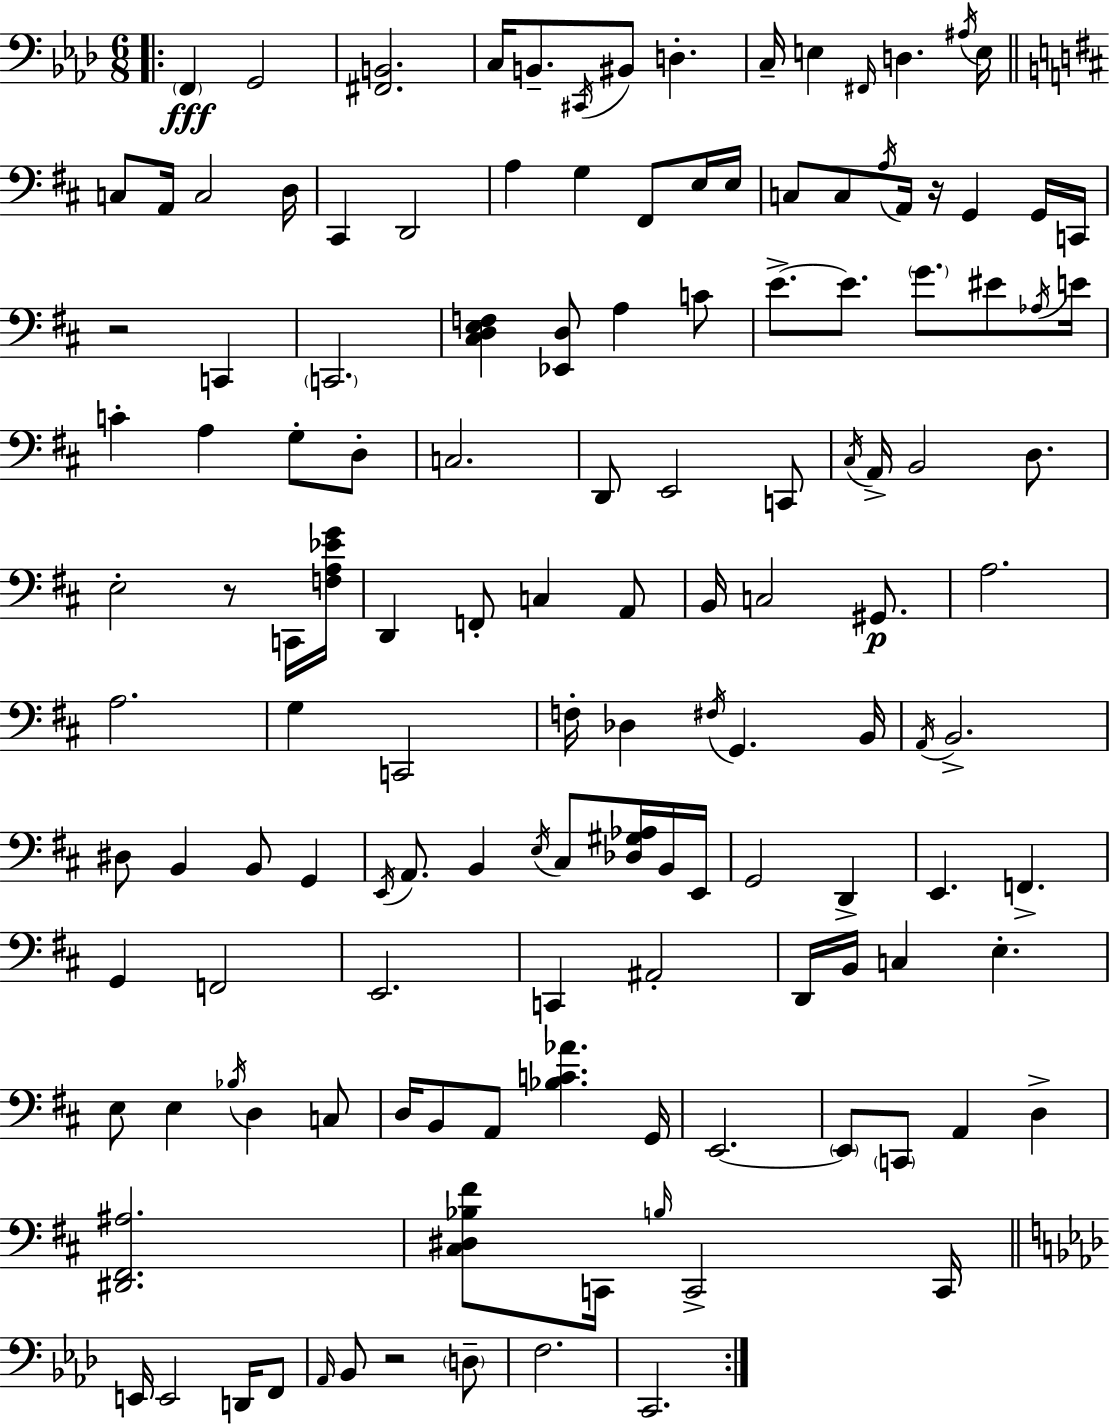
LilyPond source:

{
  \clef bass
  \numericTimeSignature
  \time 6/8
  \key f \minor
  \repeat volta 2 { \bar ".|:" \parenthesize f,4\fff g,2 | <fis, b,>2. | c16 b,8.-- \acciaccatura { cis,16 } bis,8 d4.-. | c16-- e4 \grace { fis,16 } d4. \acciaccatura { ais16 } e16 | \break \bar "||" \break \key d \major c8 a,16 c2 d16 | cis,4 d,2 | a4 g4 fis,8 e16 e16 | c8 c8 \acciaccatura { a16 } a,16 r16 g,4 g,16 c,16 | \break r2 c,4 | \parenthesize c,2. | <cis d e f>4 <ees, d>8 a4 c'8 | e'8.->~ e'8. \parenthesize g'8. eis'8 \acciaccatura { aes16 } e'16 | \break c'4-. a4 g8-. d8-. | c2. | d,8 e,2 c,8 | \acciaccatura { cis16 } a,16-> b,2 d8. | \break e2-. r8 c,16 <f a ees' g'>16 | d,4 f,8-. c4 a,8 | b,16 c2 gis,8.\p | a2. | \break a2. | g4 c,2 | f16-. des4 \acciaccatura { fis16 } g,4. b,16 | \acciaccatura { a,16 } b,2.-> | \break dis8 b,4 b,8 g,4 | \acciaccatura { e,16 } a,8. b,4 \acciaccatura { e16 } cis8 <des gis aes>16 b,16 e,16 | g,2 d,4-> | e,4. f,4.-> | \break g,4 f,2 | e,2. | c,4 ais,2-. | d,16 b,16 c4 e4.-. | \break e8 e4 \acciaccatura { bes16 } d4 c8 | d16 b,8 a,8 <bes c' aes'>4. g,16 | e,2.~ | \parenthesize e,8 \parenthesize c,8 a,4 d4-> | \break <dis, fis, ais>2. | <cis dis bes fis'>8 c,16 \grace { b16 } c,2-> c,16 | \bar "||" \break \key aes \major e,16 e,2 d,16 f,8 | \grace { aes,16 } bes,8 r2 \parenthesize d8-- | f2. | c,2. | \break }
}